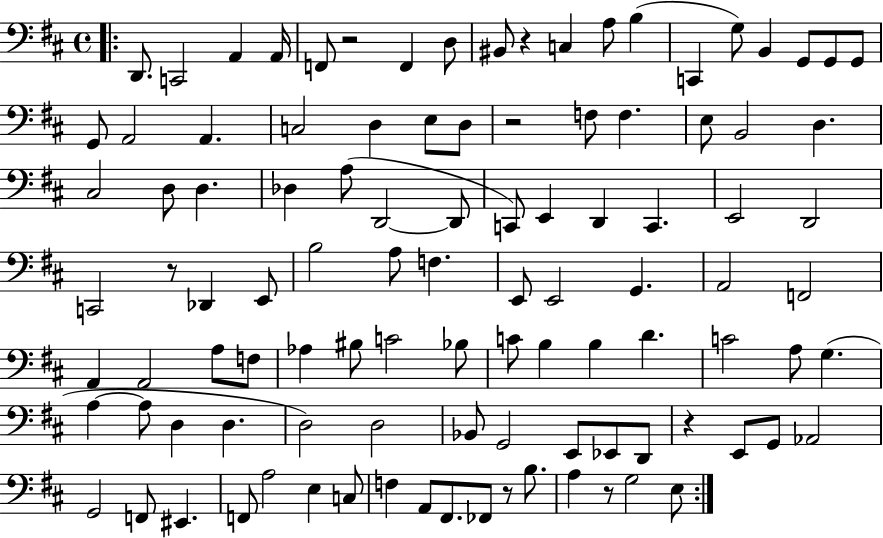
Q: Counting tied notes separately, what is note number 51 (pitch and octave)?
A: G2